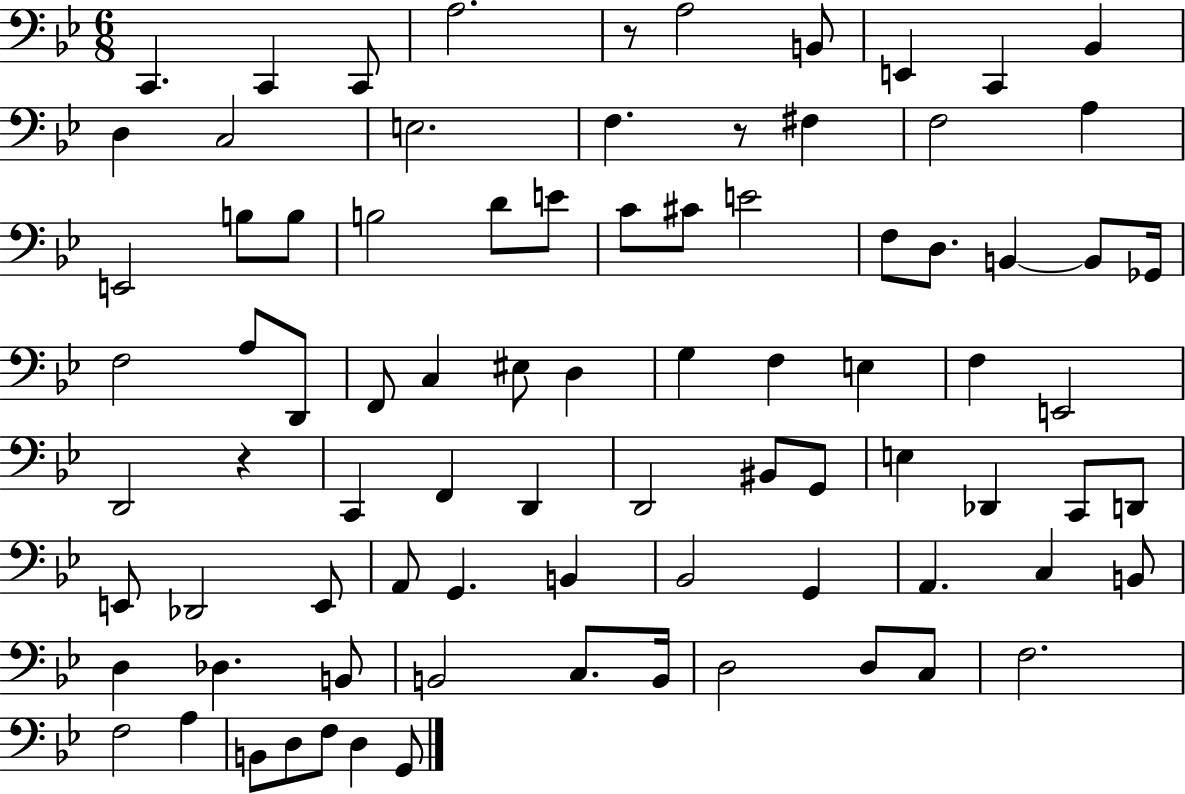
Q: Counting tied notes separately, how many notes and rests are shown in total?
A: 84